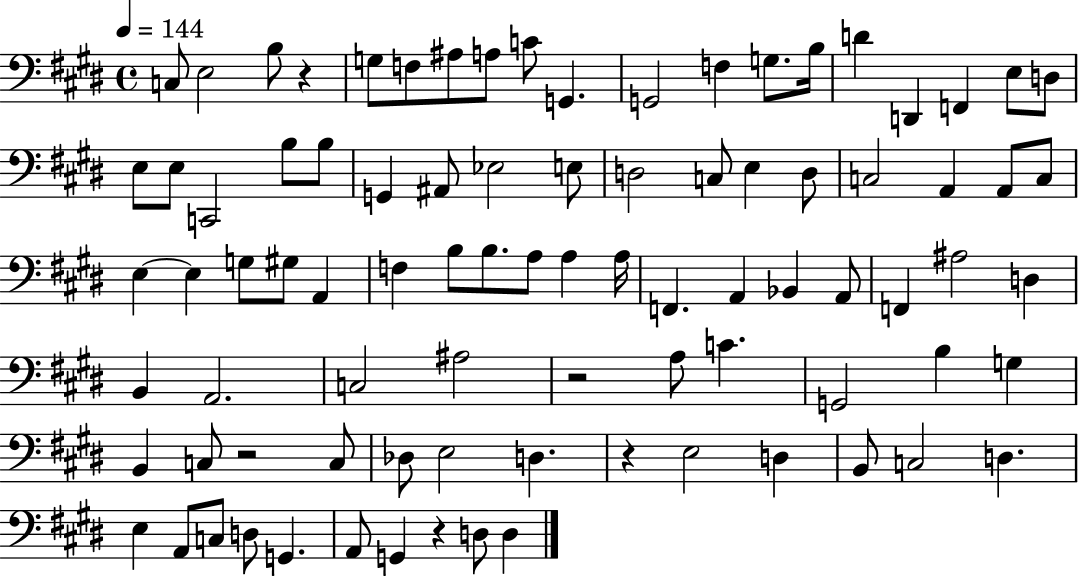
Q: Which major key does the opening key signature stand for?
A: E major